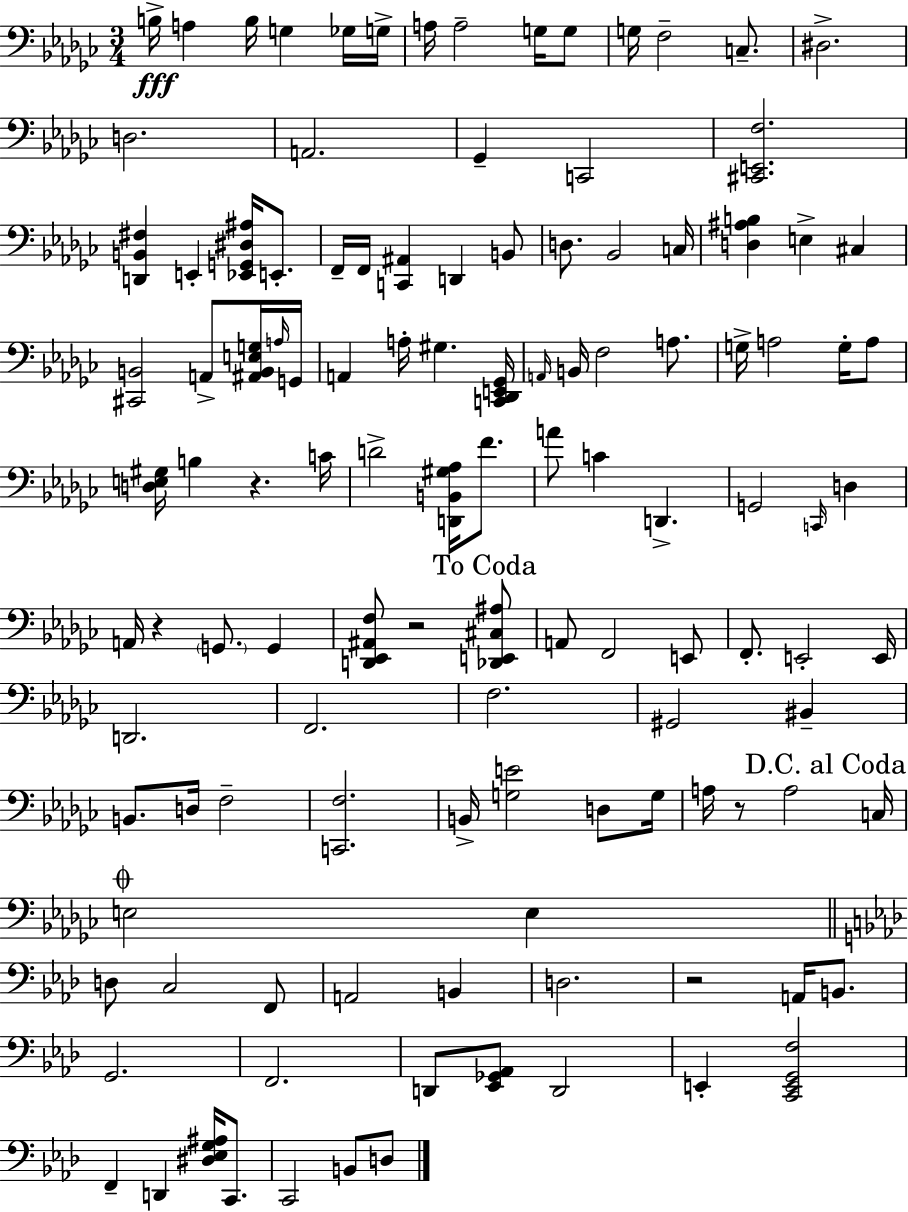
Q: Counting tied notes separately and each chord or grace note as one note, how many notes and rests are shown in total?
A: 119